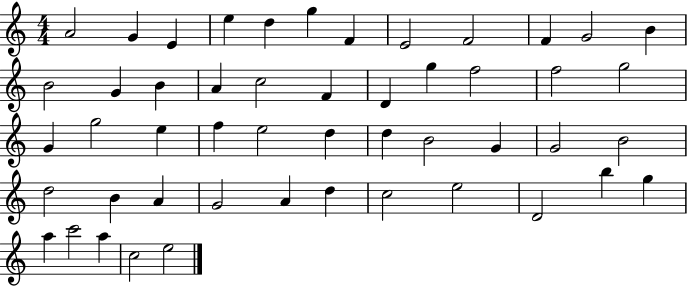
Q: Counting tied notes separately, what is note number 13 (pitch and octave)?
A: B4